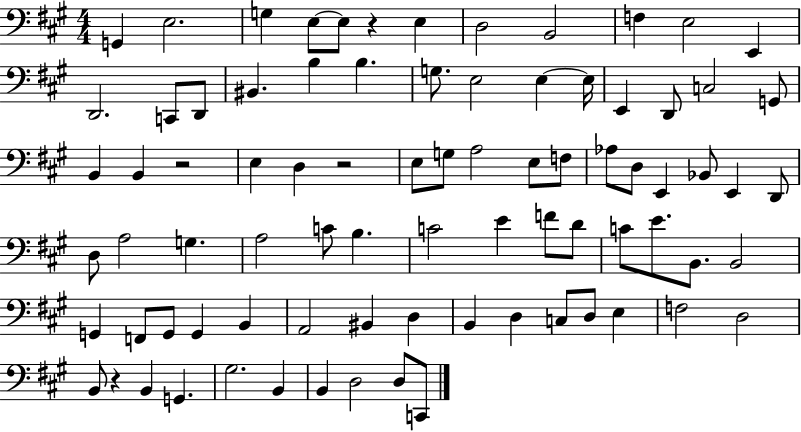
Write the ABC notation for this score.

X:1
T:
M:4/4
L:1/8
K:A clef=bass
=G,,2 E,6 | =G,2 E,- E, z2 E,2 | D,4 B,,4 | =F,2 E,4 E,,2 |
D,,6 =C,, D,, | ^B,,3 =B,2 =B,3 | =G,3/2 E,4 E,2- E,/2 | E,,2 D,, =C,4 =G,, |
B,,2 B,,2 z4 | E,2 D,2 z4 | E, =G, A,4 E, =F, | _A, D, E,,2 _B,, E,,2 D,, |
D, A,4 =G,3 | A,4 =C B,3 | =C4 E2 =F D | =C E3/2 B,,3/2 B,,4 |
=G,,2 =F,, =G,, =G,,2 B,,2 | A,,4 ^B,,2 D,2 | B,,2 D,2 =C, D, E,2 | =F,4 D,4 |
B,, z2 B,,2 =G,,3 | G,6 B,,2 | B,,2 D,4 D, =C,, |]